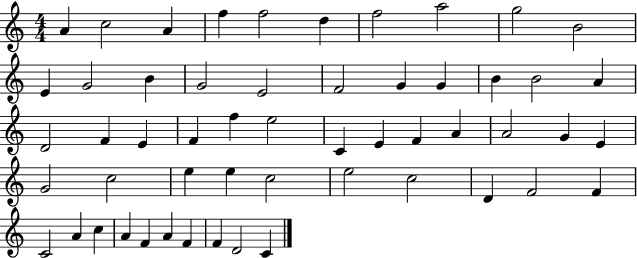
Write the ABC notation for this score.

X:1
T:
M:4/4
L:1/8
K:C
A2 c4 A2 | f2 f4 d2 | f4 a4 | g4 B4 |
E2 G4 B2 | G4 E4 | F4 G2 G2 | B2 B4 A2 |
D4 F2 E2 | F2 f2 e4 | C2 E2 F2 A2 | A4 G2 E2 |
G4 c4 | e2 e2 c4 | e4 c4 | D2 F4 F2 |
C4 A2 c2 | A2 F2 A2 F2 | F2 D4 C2 |]